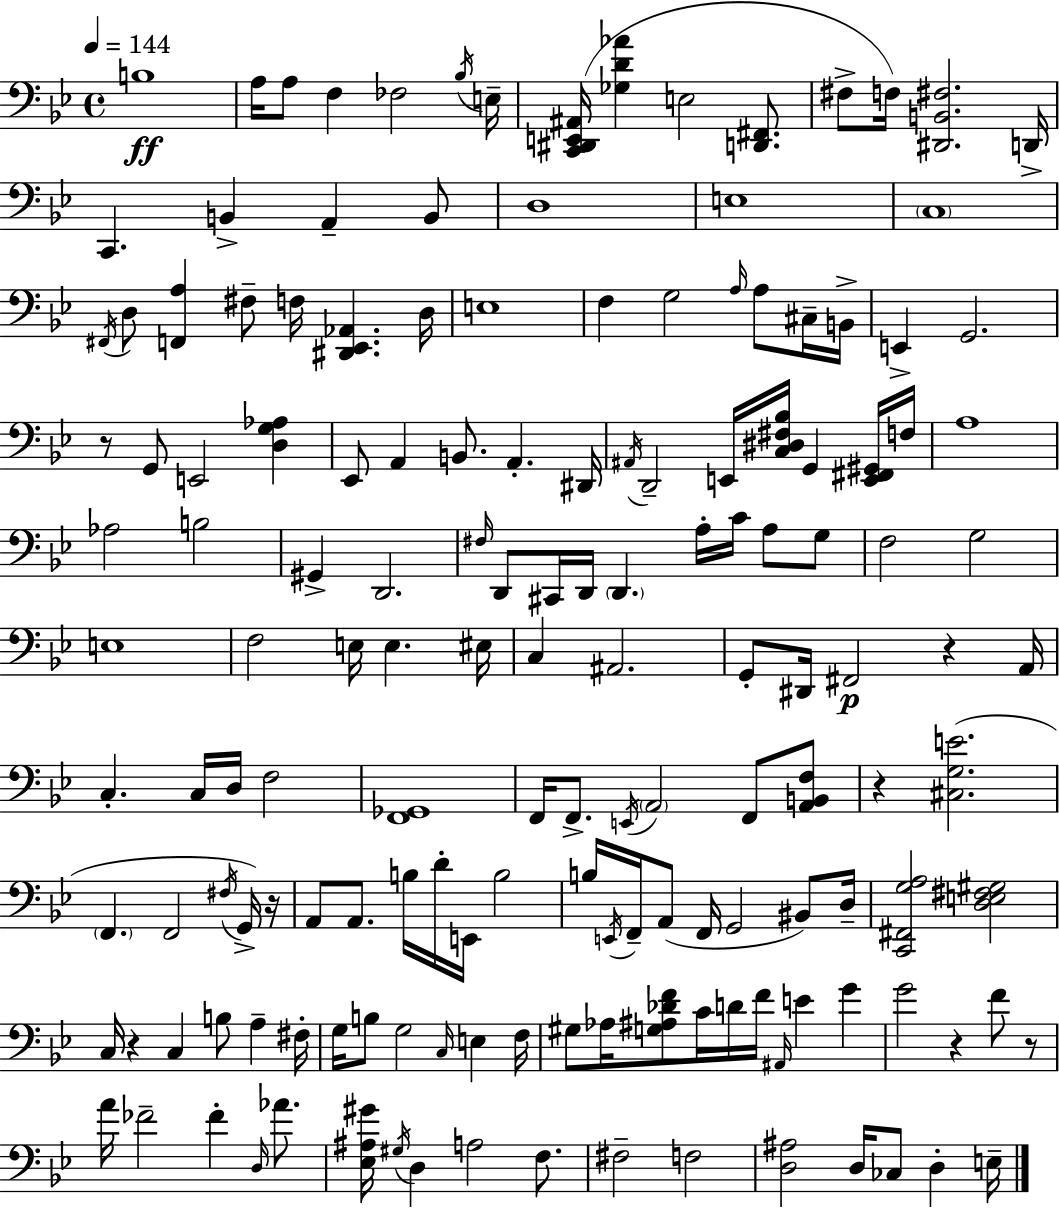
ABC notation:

X:1
T:
M:C
L:1/8
Q:1/4=144
K:Bb clef=bass
!ff!=B,8 | A,/2 A, F,2 _F,4 {/B,/2} !tenuto!=E,/2 | ([C,,^D,,=E,,^A,,]/2 [_G,=D_A]2 =E,4 [=D,,^F,,]3/2 | !accent!^F, =F,/2) [^D,,=B,,^F,]6 !accent!=D,,/2 |
C,,3 !accent!=B,,2 !tenuto!A,,2 =B,, | D,8 | =E,8 | C,8 |
{/^F,,/2} D, [=F,,A,]2 !tenuto!^F, =F,/2 [^D,,E,,_A,,]3 =D,/2 | =E,8 | F,2 G,4 {A,/2} A, !tenuto!^C,/2 !accent!=B,,/2 | !accent!=E,,2 G,,6 |
z G,, =E,,4 [D,G,_A,]2 | E,, A,,2 =B,,3/2 .A,,3 ^D,,/2 | {/^A,,/2} !tenuto!D,,4 =E,,/2 [C,^D,^F,B,]/2 G,,2 [=E,,^F,,^G,,]/2 =F,/2 | A,8 |
_A,4 =B,4 | !accent!^G,,2 D,,6 | {^F,/2} D,, ^C,,/2 D,,/2 D,,3 .A,/2 =C/2 A, G, | F,4 G,4 |
=E,8 | F,4 =E,/2 =E,3 ^E,/2 | C,2 ^A,,6 | .G,, ^D,,/2 !p!^F,,4 z2 A,,/2 |
.C,3 C,/2 D,/2 F,4 | [F,,_G,,]8 | F,,/2 !accent!F,,3/2 {/=E,,/2} A,,4 F,, [A,,=B,,F,] | z2 ([^C,G,=E]6 |
F,,3 F,,4 {/^F,/2} !accent!G,,/2) z/2 | A,, A,,3/2 =B,/2 .D/2 =E,,/2 =B,4 | =B,/2 {/=E,,/2} !tenuto!F,,/2 (A,, F,,/2 G,,4 ^B,,) !tenuto!D,/2 | [C,,^F,,G,A,]4 [D,=E,^F,^G,]4 |
C,/2 z2 C,2 =B, !tenuto!A,2 .^F,/2 | G,/2 =B, G,4 {C,/2} =E,2 F,/2 | ^G, _A,/2 [=G,^A,_DF] C/2 =D/2 F/2 {^A,,/2} =E2 =G2 | G4 z2 F z |
A/2 !tenuto!_F4 ._F2 {D,/2} _A3/2 | [E,^A,^G]/2 {/^G,/2} D,2 =A,4 F,3/2 | !tenuto!^F,4 =F,4 | [D,^A,]4 D,/2 _C, .D,2 !tenuto!=E,/2 |]